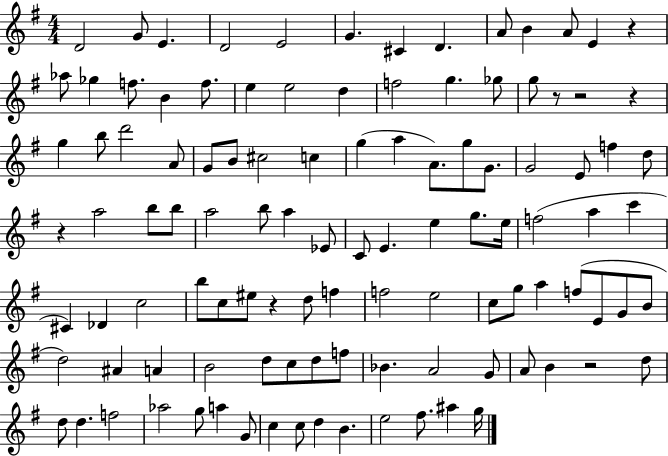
{
  \clef treble
  \numericTimeSignature
  \time 4/4
  \key g \major
  d'2 g'8 e'4. | d'2 e'2 | g'4. cis'4 d'4. | a'8 b'4 a'8 e'4 r4 | \break aes''8 ges''4 f''8. b'4 f''8. | e''4 e''2 d''4 | f''2 g''4. ges''8 | g''8 r8 r2 r4 | \break g''4 b''8 d'''2 a'8 | g'8 b'8 cis''2 c''4 | g''4( a''4 a'8.) g''8 g'8. | g'2 e'8 f''4 d''8 | \break r4 a''2 b''8 b''8 | a''2 b''8 a''4 ees'8 | c'8 e'4. e''4 g''8. e''16 | f''2( a''4 c'''4 | \break cis'4) des'4 c''2 | b''8 c''8 eis''8 r4 d''8 f''4 | f''2 e''2 | c''8 g''8 a''4 f''8( e'8 g'8 b'8 | \break d''2) ais'4 a'4 | b'2 d''8 c''8 d''8 f''8 | bes'4. a'2 g'8 | a'8 b'4 r2 d''8 | \break d''8 d''4. f''2 | aes''2 g''8 a''4 g'8 | c''4 c''8 d''4 b'4. | e''2 fis''8. ais''4 g''16 | \break \bar "|."
}